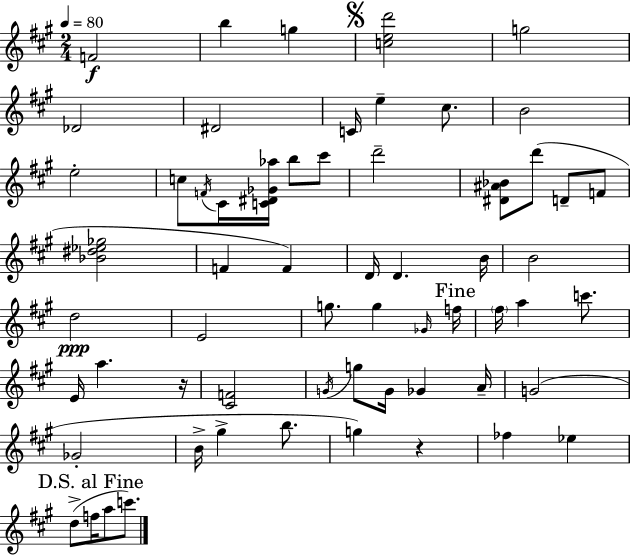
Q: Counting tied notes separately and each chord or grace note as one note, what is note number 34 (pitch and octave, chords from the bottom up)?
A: G5